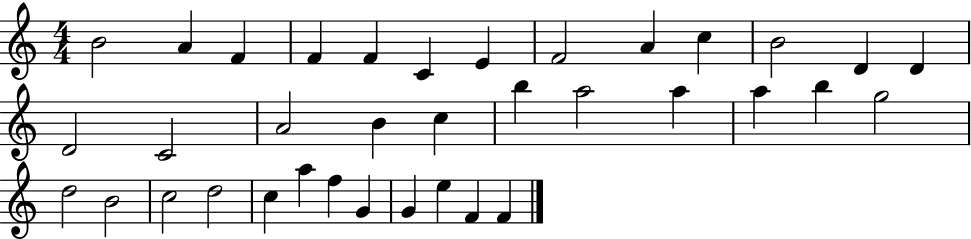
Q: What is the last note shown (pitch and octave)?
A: F4